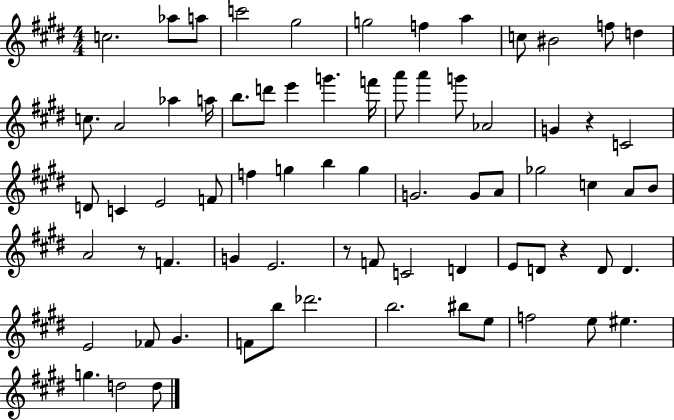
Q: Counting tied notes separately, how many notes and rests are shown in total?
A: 72